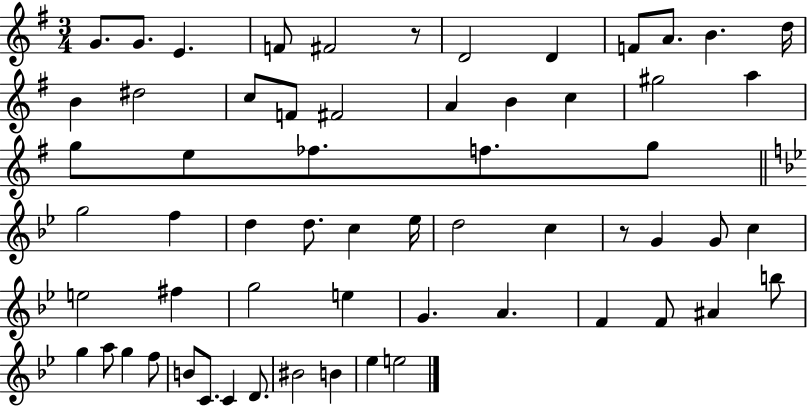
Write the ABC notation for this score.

X:1
T:
M:3/4
L:1/8
K:G
G3/2 G3/2 E3 | =F ^F4 z | D4 D2 | =F A3/2 B3 d/2 |
B2 ^d4 | c =F ^F4 | A2 B2 c2 | ^g4 a2 |
g e _f3/2 =f3/2 g ||
K:Bb
g4 f2 | d2 d3/2 c2 e/2 | d4 c2 | z G2 G c2 |
=e4 ^f2 | g4 =e2 | G3 A3 | F2 F ^A2 =b |
g2 a g2 f | =B C3/2 C2 D3/2 | ^B4 =B2 | e2 =e4 |]